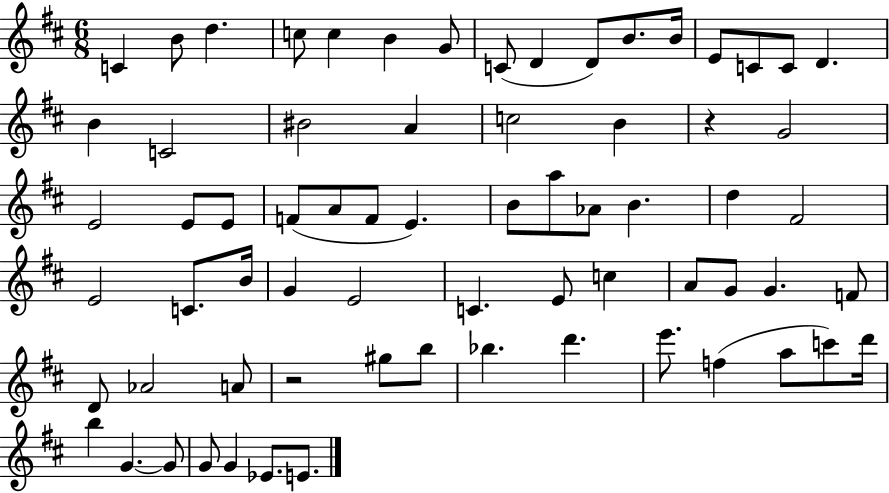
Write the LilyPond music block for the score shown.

{
  \clef treble
  \numericTimeSignature
  \time 6/8
  \key d \major
  c'4 b'8 d''4. | c''8 c''4 b'4 g'8 | c'8( d'4 d'8) b'8. b'16 | e'8 c'8 c'8 d'4. | \break b'4 c'2 | bis'2 a'4 | c''2 b'4 | r4 g'2 | \break e'2 e'8 e'8 | f'8( a'8 f'8 e'4.) | b'8 a''8 aes'8 b'4. | d''4 fis'2 | \break e'2 c'8. b'16 | g'4 e'2 | c'4. e'8 c''4 | a'8 g'8 g'4. f'8 | \break d'8 aes'2 a'8 | r2 gis''8 b''8 | bes''4. d'''4. | e'''8. f''4( a''8 c'''8) d'''16 | \break b''4 g'4.~ g'8 | g'8 g'4 ees'8. e'8. | \bar "|."
}